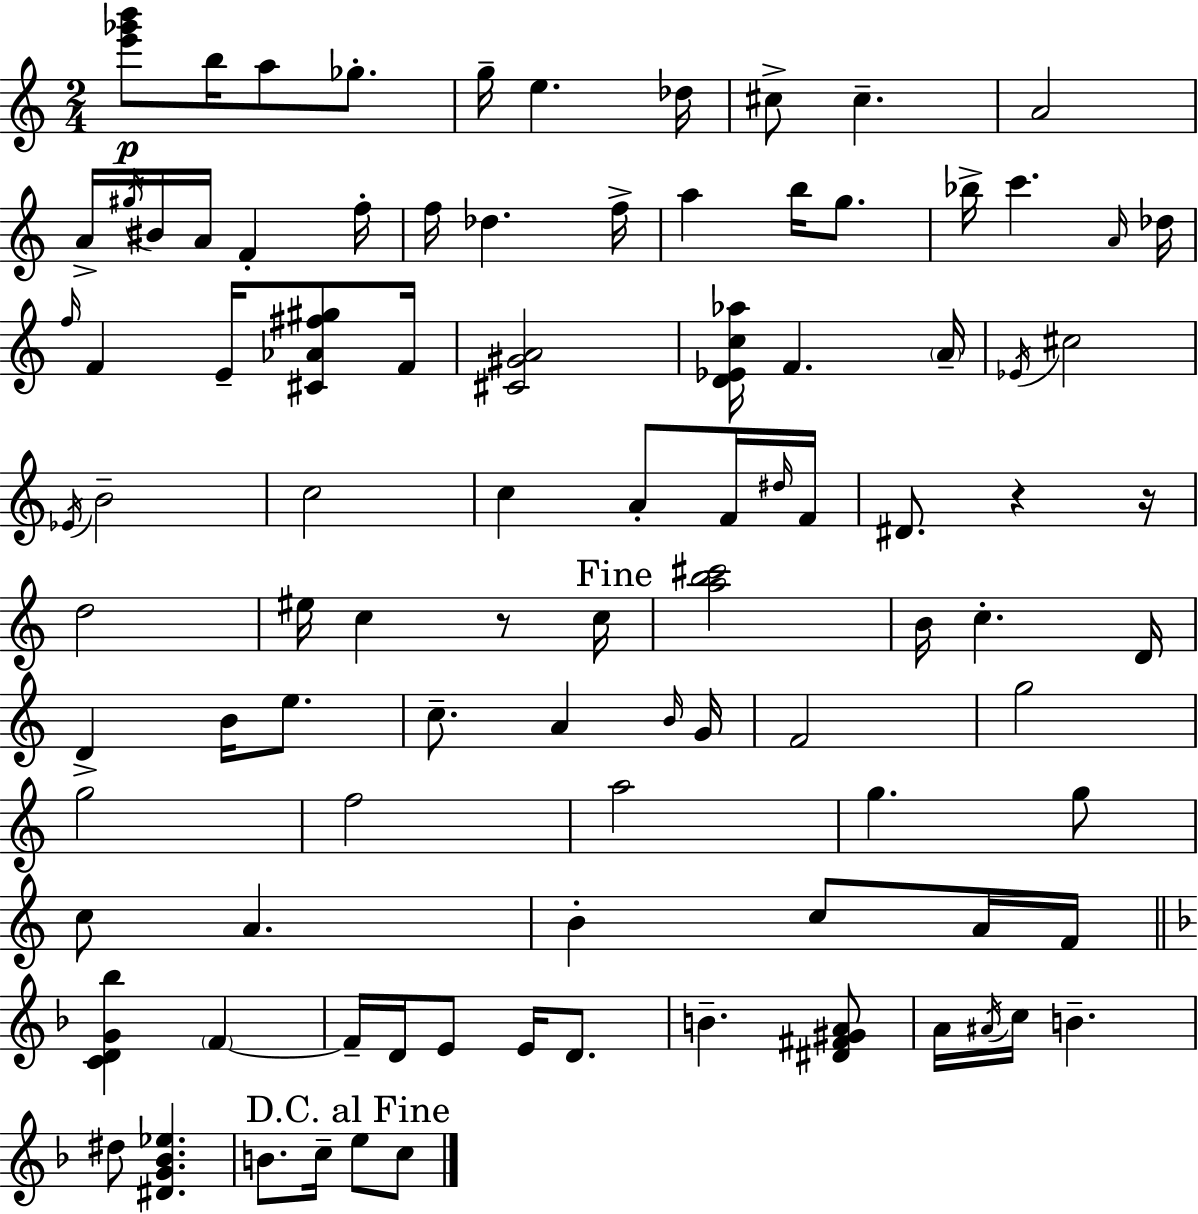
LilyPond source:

{
  \clef treble
  \numericTimeSignature
  \time 2/4
  \key c \major
  <e''' ges''' b'''>8\p b''16 a''8 ges''8.-. | g''16-- e''4. des''16 | cis''8-> cis''4.-- | a'2 | \break a'16-> \acciaccatura { gis''16 } bis'16 a'16 f'4-. f''16-. | f''16 des''4. f''16-> | a''4 b''16 g''8. | bes''16-> c'''4. \grace { a'16 } des''16 | \break \grace { f''16 } f'4 e'16-- <cis' aes' fis'' gis''>8 f'16 | <cis' gis' a'>2 | <d' ees' c'' aes''>16 f'4. \parenthesize a'16-- | \acciaccatura { ees'16 } cis''2 | \break \acciaccatura { ees'16 } b'2-- | c''2 | c''4 a'8-. f'16 \grace { dis''16 } f'16 | dis'8. r4 r16 | \break d''2 | eis''16 c''4 r8 c''16 | \once \override Score.RehearsalMark.break-visibility = #begin-of-line-invisible \once \override Score.RehearsalMark.self-alignment-X = #RIGHT \mark "Fine" <a'' b'' cis'''>2 | b'16 c''4.-. d'16 | \break d'4-> b'16 e''8. | c''8.-- a'4 \grace { b'16 } g'16 | f'2 | g''2 | \break g''2 | f''2 | a''2 | g''4. g''8 | \break c''8 a'4. | b'4-. c''8 a'16 f'16 | \bar "||" \break \key f \major <c' d' g' bes''>4 \parenthesize f'4~ | f'16-- d'16 e'8 e'16 d'8. | b'4.-- <dis' fis' gis' a'>8 | a'16 \acciaccatura { ais'16 } c''16 b'4.-- | \break dis''8 <dis' g' bes' ees''>4. | b'8. c''16-- e''8 c''8 | \once \override Score.RehearsalMark.break-visibility = #begin-of-line-invisible \once \override Score.RehearsalMark.self-alignment-X = #RIGHT \mark "D.C. al Fine" \bar "|."
}